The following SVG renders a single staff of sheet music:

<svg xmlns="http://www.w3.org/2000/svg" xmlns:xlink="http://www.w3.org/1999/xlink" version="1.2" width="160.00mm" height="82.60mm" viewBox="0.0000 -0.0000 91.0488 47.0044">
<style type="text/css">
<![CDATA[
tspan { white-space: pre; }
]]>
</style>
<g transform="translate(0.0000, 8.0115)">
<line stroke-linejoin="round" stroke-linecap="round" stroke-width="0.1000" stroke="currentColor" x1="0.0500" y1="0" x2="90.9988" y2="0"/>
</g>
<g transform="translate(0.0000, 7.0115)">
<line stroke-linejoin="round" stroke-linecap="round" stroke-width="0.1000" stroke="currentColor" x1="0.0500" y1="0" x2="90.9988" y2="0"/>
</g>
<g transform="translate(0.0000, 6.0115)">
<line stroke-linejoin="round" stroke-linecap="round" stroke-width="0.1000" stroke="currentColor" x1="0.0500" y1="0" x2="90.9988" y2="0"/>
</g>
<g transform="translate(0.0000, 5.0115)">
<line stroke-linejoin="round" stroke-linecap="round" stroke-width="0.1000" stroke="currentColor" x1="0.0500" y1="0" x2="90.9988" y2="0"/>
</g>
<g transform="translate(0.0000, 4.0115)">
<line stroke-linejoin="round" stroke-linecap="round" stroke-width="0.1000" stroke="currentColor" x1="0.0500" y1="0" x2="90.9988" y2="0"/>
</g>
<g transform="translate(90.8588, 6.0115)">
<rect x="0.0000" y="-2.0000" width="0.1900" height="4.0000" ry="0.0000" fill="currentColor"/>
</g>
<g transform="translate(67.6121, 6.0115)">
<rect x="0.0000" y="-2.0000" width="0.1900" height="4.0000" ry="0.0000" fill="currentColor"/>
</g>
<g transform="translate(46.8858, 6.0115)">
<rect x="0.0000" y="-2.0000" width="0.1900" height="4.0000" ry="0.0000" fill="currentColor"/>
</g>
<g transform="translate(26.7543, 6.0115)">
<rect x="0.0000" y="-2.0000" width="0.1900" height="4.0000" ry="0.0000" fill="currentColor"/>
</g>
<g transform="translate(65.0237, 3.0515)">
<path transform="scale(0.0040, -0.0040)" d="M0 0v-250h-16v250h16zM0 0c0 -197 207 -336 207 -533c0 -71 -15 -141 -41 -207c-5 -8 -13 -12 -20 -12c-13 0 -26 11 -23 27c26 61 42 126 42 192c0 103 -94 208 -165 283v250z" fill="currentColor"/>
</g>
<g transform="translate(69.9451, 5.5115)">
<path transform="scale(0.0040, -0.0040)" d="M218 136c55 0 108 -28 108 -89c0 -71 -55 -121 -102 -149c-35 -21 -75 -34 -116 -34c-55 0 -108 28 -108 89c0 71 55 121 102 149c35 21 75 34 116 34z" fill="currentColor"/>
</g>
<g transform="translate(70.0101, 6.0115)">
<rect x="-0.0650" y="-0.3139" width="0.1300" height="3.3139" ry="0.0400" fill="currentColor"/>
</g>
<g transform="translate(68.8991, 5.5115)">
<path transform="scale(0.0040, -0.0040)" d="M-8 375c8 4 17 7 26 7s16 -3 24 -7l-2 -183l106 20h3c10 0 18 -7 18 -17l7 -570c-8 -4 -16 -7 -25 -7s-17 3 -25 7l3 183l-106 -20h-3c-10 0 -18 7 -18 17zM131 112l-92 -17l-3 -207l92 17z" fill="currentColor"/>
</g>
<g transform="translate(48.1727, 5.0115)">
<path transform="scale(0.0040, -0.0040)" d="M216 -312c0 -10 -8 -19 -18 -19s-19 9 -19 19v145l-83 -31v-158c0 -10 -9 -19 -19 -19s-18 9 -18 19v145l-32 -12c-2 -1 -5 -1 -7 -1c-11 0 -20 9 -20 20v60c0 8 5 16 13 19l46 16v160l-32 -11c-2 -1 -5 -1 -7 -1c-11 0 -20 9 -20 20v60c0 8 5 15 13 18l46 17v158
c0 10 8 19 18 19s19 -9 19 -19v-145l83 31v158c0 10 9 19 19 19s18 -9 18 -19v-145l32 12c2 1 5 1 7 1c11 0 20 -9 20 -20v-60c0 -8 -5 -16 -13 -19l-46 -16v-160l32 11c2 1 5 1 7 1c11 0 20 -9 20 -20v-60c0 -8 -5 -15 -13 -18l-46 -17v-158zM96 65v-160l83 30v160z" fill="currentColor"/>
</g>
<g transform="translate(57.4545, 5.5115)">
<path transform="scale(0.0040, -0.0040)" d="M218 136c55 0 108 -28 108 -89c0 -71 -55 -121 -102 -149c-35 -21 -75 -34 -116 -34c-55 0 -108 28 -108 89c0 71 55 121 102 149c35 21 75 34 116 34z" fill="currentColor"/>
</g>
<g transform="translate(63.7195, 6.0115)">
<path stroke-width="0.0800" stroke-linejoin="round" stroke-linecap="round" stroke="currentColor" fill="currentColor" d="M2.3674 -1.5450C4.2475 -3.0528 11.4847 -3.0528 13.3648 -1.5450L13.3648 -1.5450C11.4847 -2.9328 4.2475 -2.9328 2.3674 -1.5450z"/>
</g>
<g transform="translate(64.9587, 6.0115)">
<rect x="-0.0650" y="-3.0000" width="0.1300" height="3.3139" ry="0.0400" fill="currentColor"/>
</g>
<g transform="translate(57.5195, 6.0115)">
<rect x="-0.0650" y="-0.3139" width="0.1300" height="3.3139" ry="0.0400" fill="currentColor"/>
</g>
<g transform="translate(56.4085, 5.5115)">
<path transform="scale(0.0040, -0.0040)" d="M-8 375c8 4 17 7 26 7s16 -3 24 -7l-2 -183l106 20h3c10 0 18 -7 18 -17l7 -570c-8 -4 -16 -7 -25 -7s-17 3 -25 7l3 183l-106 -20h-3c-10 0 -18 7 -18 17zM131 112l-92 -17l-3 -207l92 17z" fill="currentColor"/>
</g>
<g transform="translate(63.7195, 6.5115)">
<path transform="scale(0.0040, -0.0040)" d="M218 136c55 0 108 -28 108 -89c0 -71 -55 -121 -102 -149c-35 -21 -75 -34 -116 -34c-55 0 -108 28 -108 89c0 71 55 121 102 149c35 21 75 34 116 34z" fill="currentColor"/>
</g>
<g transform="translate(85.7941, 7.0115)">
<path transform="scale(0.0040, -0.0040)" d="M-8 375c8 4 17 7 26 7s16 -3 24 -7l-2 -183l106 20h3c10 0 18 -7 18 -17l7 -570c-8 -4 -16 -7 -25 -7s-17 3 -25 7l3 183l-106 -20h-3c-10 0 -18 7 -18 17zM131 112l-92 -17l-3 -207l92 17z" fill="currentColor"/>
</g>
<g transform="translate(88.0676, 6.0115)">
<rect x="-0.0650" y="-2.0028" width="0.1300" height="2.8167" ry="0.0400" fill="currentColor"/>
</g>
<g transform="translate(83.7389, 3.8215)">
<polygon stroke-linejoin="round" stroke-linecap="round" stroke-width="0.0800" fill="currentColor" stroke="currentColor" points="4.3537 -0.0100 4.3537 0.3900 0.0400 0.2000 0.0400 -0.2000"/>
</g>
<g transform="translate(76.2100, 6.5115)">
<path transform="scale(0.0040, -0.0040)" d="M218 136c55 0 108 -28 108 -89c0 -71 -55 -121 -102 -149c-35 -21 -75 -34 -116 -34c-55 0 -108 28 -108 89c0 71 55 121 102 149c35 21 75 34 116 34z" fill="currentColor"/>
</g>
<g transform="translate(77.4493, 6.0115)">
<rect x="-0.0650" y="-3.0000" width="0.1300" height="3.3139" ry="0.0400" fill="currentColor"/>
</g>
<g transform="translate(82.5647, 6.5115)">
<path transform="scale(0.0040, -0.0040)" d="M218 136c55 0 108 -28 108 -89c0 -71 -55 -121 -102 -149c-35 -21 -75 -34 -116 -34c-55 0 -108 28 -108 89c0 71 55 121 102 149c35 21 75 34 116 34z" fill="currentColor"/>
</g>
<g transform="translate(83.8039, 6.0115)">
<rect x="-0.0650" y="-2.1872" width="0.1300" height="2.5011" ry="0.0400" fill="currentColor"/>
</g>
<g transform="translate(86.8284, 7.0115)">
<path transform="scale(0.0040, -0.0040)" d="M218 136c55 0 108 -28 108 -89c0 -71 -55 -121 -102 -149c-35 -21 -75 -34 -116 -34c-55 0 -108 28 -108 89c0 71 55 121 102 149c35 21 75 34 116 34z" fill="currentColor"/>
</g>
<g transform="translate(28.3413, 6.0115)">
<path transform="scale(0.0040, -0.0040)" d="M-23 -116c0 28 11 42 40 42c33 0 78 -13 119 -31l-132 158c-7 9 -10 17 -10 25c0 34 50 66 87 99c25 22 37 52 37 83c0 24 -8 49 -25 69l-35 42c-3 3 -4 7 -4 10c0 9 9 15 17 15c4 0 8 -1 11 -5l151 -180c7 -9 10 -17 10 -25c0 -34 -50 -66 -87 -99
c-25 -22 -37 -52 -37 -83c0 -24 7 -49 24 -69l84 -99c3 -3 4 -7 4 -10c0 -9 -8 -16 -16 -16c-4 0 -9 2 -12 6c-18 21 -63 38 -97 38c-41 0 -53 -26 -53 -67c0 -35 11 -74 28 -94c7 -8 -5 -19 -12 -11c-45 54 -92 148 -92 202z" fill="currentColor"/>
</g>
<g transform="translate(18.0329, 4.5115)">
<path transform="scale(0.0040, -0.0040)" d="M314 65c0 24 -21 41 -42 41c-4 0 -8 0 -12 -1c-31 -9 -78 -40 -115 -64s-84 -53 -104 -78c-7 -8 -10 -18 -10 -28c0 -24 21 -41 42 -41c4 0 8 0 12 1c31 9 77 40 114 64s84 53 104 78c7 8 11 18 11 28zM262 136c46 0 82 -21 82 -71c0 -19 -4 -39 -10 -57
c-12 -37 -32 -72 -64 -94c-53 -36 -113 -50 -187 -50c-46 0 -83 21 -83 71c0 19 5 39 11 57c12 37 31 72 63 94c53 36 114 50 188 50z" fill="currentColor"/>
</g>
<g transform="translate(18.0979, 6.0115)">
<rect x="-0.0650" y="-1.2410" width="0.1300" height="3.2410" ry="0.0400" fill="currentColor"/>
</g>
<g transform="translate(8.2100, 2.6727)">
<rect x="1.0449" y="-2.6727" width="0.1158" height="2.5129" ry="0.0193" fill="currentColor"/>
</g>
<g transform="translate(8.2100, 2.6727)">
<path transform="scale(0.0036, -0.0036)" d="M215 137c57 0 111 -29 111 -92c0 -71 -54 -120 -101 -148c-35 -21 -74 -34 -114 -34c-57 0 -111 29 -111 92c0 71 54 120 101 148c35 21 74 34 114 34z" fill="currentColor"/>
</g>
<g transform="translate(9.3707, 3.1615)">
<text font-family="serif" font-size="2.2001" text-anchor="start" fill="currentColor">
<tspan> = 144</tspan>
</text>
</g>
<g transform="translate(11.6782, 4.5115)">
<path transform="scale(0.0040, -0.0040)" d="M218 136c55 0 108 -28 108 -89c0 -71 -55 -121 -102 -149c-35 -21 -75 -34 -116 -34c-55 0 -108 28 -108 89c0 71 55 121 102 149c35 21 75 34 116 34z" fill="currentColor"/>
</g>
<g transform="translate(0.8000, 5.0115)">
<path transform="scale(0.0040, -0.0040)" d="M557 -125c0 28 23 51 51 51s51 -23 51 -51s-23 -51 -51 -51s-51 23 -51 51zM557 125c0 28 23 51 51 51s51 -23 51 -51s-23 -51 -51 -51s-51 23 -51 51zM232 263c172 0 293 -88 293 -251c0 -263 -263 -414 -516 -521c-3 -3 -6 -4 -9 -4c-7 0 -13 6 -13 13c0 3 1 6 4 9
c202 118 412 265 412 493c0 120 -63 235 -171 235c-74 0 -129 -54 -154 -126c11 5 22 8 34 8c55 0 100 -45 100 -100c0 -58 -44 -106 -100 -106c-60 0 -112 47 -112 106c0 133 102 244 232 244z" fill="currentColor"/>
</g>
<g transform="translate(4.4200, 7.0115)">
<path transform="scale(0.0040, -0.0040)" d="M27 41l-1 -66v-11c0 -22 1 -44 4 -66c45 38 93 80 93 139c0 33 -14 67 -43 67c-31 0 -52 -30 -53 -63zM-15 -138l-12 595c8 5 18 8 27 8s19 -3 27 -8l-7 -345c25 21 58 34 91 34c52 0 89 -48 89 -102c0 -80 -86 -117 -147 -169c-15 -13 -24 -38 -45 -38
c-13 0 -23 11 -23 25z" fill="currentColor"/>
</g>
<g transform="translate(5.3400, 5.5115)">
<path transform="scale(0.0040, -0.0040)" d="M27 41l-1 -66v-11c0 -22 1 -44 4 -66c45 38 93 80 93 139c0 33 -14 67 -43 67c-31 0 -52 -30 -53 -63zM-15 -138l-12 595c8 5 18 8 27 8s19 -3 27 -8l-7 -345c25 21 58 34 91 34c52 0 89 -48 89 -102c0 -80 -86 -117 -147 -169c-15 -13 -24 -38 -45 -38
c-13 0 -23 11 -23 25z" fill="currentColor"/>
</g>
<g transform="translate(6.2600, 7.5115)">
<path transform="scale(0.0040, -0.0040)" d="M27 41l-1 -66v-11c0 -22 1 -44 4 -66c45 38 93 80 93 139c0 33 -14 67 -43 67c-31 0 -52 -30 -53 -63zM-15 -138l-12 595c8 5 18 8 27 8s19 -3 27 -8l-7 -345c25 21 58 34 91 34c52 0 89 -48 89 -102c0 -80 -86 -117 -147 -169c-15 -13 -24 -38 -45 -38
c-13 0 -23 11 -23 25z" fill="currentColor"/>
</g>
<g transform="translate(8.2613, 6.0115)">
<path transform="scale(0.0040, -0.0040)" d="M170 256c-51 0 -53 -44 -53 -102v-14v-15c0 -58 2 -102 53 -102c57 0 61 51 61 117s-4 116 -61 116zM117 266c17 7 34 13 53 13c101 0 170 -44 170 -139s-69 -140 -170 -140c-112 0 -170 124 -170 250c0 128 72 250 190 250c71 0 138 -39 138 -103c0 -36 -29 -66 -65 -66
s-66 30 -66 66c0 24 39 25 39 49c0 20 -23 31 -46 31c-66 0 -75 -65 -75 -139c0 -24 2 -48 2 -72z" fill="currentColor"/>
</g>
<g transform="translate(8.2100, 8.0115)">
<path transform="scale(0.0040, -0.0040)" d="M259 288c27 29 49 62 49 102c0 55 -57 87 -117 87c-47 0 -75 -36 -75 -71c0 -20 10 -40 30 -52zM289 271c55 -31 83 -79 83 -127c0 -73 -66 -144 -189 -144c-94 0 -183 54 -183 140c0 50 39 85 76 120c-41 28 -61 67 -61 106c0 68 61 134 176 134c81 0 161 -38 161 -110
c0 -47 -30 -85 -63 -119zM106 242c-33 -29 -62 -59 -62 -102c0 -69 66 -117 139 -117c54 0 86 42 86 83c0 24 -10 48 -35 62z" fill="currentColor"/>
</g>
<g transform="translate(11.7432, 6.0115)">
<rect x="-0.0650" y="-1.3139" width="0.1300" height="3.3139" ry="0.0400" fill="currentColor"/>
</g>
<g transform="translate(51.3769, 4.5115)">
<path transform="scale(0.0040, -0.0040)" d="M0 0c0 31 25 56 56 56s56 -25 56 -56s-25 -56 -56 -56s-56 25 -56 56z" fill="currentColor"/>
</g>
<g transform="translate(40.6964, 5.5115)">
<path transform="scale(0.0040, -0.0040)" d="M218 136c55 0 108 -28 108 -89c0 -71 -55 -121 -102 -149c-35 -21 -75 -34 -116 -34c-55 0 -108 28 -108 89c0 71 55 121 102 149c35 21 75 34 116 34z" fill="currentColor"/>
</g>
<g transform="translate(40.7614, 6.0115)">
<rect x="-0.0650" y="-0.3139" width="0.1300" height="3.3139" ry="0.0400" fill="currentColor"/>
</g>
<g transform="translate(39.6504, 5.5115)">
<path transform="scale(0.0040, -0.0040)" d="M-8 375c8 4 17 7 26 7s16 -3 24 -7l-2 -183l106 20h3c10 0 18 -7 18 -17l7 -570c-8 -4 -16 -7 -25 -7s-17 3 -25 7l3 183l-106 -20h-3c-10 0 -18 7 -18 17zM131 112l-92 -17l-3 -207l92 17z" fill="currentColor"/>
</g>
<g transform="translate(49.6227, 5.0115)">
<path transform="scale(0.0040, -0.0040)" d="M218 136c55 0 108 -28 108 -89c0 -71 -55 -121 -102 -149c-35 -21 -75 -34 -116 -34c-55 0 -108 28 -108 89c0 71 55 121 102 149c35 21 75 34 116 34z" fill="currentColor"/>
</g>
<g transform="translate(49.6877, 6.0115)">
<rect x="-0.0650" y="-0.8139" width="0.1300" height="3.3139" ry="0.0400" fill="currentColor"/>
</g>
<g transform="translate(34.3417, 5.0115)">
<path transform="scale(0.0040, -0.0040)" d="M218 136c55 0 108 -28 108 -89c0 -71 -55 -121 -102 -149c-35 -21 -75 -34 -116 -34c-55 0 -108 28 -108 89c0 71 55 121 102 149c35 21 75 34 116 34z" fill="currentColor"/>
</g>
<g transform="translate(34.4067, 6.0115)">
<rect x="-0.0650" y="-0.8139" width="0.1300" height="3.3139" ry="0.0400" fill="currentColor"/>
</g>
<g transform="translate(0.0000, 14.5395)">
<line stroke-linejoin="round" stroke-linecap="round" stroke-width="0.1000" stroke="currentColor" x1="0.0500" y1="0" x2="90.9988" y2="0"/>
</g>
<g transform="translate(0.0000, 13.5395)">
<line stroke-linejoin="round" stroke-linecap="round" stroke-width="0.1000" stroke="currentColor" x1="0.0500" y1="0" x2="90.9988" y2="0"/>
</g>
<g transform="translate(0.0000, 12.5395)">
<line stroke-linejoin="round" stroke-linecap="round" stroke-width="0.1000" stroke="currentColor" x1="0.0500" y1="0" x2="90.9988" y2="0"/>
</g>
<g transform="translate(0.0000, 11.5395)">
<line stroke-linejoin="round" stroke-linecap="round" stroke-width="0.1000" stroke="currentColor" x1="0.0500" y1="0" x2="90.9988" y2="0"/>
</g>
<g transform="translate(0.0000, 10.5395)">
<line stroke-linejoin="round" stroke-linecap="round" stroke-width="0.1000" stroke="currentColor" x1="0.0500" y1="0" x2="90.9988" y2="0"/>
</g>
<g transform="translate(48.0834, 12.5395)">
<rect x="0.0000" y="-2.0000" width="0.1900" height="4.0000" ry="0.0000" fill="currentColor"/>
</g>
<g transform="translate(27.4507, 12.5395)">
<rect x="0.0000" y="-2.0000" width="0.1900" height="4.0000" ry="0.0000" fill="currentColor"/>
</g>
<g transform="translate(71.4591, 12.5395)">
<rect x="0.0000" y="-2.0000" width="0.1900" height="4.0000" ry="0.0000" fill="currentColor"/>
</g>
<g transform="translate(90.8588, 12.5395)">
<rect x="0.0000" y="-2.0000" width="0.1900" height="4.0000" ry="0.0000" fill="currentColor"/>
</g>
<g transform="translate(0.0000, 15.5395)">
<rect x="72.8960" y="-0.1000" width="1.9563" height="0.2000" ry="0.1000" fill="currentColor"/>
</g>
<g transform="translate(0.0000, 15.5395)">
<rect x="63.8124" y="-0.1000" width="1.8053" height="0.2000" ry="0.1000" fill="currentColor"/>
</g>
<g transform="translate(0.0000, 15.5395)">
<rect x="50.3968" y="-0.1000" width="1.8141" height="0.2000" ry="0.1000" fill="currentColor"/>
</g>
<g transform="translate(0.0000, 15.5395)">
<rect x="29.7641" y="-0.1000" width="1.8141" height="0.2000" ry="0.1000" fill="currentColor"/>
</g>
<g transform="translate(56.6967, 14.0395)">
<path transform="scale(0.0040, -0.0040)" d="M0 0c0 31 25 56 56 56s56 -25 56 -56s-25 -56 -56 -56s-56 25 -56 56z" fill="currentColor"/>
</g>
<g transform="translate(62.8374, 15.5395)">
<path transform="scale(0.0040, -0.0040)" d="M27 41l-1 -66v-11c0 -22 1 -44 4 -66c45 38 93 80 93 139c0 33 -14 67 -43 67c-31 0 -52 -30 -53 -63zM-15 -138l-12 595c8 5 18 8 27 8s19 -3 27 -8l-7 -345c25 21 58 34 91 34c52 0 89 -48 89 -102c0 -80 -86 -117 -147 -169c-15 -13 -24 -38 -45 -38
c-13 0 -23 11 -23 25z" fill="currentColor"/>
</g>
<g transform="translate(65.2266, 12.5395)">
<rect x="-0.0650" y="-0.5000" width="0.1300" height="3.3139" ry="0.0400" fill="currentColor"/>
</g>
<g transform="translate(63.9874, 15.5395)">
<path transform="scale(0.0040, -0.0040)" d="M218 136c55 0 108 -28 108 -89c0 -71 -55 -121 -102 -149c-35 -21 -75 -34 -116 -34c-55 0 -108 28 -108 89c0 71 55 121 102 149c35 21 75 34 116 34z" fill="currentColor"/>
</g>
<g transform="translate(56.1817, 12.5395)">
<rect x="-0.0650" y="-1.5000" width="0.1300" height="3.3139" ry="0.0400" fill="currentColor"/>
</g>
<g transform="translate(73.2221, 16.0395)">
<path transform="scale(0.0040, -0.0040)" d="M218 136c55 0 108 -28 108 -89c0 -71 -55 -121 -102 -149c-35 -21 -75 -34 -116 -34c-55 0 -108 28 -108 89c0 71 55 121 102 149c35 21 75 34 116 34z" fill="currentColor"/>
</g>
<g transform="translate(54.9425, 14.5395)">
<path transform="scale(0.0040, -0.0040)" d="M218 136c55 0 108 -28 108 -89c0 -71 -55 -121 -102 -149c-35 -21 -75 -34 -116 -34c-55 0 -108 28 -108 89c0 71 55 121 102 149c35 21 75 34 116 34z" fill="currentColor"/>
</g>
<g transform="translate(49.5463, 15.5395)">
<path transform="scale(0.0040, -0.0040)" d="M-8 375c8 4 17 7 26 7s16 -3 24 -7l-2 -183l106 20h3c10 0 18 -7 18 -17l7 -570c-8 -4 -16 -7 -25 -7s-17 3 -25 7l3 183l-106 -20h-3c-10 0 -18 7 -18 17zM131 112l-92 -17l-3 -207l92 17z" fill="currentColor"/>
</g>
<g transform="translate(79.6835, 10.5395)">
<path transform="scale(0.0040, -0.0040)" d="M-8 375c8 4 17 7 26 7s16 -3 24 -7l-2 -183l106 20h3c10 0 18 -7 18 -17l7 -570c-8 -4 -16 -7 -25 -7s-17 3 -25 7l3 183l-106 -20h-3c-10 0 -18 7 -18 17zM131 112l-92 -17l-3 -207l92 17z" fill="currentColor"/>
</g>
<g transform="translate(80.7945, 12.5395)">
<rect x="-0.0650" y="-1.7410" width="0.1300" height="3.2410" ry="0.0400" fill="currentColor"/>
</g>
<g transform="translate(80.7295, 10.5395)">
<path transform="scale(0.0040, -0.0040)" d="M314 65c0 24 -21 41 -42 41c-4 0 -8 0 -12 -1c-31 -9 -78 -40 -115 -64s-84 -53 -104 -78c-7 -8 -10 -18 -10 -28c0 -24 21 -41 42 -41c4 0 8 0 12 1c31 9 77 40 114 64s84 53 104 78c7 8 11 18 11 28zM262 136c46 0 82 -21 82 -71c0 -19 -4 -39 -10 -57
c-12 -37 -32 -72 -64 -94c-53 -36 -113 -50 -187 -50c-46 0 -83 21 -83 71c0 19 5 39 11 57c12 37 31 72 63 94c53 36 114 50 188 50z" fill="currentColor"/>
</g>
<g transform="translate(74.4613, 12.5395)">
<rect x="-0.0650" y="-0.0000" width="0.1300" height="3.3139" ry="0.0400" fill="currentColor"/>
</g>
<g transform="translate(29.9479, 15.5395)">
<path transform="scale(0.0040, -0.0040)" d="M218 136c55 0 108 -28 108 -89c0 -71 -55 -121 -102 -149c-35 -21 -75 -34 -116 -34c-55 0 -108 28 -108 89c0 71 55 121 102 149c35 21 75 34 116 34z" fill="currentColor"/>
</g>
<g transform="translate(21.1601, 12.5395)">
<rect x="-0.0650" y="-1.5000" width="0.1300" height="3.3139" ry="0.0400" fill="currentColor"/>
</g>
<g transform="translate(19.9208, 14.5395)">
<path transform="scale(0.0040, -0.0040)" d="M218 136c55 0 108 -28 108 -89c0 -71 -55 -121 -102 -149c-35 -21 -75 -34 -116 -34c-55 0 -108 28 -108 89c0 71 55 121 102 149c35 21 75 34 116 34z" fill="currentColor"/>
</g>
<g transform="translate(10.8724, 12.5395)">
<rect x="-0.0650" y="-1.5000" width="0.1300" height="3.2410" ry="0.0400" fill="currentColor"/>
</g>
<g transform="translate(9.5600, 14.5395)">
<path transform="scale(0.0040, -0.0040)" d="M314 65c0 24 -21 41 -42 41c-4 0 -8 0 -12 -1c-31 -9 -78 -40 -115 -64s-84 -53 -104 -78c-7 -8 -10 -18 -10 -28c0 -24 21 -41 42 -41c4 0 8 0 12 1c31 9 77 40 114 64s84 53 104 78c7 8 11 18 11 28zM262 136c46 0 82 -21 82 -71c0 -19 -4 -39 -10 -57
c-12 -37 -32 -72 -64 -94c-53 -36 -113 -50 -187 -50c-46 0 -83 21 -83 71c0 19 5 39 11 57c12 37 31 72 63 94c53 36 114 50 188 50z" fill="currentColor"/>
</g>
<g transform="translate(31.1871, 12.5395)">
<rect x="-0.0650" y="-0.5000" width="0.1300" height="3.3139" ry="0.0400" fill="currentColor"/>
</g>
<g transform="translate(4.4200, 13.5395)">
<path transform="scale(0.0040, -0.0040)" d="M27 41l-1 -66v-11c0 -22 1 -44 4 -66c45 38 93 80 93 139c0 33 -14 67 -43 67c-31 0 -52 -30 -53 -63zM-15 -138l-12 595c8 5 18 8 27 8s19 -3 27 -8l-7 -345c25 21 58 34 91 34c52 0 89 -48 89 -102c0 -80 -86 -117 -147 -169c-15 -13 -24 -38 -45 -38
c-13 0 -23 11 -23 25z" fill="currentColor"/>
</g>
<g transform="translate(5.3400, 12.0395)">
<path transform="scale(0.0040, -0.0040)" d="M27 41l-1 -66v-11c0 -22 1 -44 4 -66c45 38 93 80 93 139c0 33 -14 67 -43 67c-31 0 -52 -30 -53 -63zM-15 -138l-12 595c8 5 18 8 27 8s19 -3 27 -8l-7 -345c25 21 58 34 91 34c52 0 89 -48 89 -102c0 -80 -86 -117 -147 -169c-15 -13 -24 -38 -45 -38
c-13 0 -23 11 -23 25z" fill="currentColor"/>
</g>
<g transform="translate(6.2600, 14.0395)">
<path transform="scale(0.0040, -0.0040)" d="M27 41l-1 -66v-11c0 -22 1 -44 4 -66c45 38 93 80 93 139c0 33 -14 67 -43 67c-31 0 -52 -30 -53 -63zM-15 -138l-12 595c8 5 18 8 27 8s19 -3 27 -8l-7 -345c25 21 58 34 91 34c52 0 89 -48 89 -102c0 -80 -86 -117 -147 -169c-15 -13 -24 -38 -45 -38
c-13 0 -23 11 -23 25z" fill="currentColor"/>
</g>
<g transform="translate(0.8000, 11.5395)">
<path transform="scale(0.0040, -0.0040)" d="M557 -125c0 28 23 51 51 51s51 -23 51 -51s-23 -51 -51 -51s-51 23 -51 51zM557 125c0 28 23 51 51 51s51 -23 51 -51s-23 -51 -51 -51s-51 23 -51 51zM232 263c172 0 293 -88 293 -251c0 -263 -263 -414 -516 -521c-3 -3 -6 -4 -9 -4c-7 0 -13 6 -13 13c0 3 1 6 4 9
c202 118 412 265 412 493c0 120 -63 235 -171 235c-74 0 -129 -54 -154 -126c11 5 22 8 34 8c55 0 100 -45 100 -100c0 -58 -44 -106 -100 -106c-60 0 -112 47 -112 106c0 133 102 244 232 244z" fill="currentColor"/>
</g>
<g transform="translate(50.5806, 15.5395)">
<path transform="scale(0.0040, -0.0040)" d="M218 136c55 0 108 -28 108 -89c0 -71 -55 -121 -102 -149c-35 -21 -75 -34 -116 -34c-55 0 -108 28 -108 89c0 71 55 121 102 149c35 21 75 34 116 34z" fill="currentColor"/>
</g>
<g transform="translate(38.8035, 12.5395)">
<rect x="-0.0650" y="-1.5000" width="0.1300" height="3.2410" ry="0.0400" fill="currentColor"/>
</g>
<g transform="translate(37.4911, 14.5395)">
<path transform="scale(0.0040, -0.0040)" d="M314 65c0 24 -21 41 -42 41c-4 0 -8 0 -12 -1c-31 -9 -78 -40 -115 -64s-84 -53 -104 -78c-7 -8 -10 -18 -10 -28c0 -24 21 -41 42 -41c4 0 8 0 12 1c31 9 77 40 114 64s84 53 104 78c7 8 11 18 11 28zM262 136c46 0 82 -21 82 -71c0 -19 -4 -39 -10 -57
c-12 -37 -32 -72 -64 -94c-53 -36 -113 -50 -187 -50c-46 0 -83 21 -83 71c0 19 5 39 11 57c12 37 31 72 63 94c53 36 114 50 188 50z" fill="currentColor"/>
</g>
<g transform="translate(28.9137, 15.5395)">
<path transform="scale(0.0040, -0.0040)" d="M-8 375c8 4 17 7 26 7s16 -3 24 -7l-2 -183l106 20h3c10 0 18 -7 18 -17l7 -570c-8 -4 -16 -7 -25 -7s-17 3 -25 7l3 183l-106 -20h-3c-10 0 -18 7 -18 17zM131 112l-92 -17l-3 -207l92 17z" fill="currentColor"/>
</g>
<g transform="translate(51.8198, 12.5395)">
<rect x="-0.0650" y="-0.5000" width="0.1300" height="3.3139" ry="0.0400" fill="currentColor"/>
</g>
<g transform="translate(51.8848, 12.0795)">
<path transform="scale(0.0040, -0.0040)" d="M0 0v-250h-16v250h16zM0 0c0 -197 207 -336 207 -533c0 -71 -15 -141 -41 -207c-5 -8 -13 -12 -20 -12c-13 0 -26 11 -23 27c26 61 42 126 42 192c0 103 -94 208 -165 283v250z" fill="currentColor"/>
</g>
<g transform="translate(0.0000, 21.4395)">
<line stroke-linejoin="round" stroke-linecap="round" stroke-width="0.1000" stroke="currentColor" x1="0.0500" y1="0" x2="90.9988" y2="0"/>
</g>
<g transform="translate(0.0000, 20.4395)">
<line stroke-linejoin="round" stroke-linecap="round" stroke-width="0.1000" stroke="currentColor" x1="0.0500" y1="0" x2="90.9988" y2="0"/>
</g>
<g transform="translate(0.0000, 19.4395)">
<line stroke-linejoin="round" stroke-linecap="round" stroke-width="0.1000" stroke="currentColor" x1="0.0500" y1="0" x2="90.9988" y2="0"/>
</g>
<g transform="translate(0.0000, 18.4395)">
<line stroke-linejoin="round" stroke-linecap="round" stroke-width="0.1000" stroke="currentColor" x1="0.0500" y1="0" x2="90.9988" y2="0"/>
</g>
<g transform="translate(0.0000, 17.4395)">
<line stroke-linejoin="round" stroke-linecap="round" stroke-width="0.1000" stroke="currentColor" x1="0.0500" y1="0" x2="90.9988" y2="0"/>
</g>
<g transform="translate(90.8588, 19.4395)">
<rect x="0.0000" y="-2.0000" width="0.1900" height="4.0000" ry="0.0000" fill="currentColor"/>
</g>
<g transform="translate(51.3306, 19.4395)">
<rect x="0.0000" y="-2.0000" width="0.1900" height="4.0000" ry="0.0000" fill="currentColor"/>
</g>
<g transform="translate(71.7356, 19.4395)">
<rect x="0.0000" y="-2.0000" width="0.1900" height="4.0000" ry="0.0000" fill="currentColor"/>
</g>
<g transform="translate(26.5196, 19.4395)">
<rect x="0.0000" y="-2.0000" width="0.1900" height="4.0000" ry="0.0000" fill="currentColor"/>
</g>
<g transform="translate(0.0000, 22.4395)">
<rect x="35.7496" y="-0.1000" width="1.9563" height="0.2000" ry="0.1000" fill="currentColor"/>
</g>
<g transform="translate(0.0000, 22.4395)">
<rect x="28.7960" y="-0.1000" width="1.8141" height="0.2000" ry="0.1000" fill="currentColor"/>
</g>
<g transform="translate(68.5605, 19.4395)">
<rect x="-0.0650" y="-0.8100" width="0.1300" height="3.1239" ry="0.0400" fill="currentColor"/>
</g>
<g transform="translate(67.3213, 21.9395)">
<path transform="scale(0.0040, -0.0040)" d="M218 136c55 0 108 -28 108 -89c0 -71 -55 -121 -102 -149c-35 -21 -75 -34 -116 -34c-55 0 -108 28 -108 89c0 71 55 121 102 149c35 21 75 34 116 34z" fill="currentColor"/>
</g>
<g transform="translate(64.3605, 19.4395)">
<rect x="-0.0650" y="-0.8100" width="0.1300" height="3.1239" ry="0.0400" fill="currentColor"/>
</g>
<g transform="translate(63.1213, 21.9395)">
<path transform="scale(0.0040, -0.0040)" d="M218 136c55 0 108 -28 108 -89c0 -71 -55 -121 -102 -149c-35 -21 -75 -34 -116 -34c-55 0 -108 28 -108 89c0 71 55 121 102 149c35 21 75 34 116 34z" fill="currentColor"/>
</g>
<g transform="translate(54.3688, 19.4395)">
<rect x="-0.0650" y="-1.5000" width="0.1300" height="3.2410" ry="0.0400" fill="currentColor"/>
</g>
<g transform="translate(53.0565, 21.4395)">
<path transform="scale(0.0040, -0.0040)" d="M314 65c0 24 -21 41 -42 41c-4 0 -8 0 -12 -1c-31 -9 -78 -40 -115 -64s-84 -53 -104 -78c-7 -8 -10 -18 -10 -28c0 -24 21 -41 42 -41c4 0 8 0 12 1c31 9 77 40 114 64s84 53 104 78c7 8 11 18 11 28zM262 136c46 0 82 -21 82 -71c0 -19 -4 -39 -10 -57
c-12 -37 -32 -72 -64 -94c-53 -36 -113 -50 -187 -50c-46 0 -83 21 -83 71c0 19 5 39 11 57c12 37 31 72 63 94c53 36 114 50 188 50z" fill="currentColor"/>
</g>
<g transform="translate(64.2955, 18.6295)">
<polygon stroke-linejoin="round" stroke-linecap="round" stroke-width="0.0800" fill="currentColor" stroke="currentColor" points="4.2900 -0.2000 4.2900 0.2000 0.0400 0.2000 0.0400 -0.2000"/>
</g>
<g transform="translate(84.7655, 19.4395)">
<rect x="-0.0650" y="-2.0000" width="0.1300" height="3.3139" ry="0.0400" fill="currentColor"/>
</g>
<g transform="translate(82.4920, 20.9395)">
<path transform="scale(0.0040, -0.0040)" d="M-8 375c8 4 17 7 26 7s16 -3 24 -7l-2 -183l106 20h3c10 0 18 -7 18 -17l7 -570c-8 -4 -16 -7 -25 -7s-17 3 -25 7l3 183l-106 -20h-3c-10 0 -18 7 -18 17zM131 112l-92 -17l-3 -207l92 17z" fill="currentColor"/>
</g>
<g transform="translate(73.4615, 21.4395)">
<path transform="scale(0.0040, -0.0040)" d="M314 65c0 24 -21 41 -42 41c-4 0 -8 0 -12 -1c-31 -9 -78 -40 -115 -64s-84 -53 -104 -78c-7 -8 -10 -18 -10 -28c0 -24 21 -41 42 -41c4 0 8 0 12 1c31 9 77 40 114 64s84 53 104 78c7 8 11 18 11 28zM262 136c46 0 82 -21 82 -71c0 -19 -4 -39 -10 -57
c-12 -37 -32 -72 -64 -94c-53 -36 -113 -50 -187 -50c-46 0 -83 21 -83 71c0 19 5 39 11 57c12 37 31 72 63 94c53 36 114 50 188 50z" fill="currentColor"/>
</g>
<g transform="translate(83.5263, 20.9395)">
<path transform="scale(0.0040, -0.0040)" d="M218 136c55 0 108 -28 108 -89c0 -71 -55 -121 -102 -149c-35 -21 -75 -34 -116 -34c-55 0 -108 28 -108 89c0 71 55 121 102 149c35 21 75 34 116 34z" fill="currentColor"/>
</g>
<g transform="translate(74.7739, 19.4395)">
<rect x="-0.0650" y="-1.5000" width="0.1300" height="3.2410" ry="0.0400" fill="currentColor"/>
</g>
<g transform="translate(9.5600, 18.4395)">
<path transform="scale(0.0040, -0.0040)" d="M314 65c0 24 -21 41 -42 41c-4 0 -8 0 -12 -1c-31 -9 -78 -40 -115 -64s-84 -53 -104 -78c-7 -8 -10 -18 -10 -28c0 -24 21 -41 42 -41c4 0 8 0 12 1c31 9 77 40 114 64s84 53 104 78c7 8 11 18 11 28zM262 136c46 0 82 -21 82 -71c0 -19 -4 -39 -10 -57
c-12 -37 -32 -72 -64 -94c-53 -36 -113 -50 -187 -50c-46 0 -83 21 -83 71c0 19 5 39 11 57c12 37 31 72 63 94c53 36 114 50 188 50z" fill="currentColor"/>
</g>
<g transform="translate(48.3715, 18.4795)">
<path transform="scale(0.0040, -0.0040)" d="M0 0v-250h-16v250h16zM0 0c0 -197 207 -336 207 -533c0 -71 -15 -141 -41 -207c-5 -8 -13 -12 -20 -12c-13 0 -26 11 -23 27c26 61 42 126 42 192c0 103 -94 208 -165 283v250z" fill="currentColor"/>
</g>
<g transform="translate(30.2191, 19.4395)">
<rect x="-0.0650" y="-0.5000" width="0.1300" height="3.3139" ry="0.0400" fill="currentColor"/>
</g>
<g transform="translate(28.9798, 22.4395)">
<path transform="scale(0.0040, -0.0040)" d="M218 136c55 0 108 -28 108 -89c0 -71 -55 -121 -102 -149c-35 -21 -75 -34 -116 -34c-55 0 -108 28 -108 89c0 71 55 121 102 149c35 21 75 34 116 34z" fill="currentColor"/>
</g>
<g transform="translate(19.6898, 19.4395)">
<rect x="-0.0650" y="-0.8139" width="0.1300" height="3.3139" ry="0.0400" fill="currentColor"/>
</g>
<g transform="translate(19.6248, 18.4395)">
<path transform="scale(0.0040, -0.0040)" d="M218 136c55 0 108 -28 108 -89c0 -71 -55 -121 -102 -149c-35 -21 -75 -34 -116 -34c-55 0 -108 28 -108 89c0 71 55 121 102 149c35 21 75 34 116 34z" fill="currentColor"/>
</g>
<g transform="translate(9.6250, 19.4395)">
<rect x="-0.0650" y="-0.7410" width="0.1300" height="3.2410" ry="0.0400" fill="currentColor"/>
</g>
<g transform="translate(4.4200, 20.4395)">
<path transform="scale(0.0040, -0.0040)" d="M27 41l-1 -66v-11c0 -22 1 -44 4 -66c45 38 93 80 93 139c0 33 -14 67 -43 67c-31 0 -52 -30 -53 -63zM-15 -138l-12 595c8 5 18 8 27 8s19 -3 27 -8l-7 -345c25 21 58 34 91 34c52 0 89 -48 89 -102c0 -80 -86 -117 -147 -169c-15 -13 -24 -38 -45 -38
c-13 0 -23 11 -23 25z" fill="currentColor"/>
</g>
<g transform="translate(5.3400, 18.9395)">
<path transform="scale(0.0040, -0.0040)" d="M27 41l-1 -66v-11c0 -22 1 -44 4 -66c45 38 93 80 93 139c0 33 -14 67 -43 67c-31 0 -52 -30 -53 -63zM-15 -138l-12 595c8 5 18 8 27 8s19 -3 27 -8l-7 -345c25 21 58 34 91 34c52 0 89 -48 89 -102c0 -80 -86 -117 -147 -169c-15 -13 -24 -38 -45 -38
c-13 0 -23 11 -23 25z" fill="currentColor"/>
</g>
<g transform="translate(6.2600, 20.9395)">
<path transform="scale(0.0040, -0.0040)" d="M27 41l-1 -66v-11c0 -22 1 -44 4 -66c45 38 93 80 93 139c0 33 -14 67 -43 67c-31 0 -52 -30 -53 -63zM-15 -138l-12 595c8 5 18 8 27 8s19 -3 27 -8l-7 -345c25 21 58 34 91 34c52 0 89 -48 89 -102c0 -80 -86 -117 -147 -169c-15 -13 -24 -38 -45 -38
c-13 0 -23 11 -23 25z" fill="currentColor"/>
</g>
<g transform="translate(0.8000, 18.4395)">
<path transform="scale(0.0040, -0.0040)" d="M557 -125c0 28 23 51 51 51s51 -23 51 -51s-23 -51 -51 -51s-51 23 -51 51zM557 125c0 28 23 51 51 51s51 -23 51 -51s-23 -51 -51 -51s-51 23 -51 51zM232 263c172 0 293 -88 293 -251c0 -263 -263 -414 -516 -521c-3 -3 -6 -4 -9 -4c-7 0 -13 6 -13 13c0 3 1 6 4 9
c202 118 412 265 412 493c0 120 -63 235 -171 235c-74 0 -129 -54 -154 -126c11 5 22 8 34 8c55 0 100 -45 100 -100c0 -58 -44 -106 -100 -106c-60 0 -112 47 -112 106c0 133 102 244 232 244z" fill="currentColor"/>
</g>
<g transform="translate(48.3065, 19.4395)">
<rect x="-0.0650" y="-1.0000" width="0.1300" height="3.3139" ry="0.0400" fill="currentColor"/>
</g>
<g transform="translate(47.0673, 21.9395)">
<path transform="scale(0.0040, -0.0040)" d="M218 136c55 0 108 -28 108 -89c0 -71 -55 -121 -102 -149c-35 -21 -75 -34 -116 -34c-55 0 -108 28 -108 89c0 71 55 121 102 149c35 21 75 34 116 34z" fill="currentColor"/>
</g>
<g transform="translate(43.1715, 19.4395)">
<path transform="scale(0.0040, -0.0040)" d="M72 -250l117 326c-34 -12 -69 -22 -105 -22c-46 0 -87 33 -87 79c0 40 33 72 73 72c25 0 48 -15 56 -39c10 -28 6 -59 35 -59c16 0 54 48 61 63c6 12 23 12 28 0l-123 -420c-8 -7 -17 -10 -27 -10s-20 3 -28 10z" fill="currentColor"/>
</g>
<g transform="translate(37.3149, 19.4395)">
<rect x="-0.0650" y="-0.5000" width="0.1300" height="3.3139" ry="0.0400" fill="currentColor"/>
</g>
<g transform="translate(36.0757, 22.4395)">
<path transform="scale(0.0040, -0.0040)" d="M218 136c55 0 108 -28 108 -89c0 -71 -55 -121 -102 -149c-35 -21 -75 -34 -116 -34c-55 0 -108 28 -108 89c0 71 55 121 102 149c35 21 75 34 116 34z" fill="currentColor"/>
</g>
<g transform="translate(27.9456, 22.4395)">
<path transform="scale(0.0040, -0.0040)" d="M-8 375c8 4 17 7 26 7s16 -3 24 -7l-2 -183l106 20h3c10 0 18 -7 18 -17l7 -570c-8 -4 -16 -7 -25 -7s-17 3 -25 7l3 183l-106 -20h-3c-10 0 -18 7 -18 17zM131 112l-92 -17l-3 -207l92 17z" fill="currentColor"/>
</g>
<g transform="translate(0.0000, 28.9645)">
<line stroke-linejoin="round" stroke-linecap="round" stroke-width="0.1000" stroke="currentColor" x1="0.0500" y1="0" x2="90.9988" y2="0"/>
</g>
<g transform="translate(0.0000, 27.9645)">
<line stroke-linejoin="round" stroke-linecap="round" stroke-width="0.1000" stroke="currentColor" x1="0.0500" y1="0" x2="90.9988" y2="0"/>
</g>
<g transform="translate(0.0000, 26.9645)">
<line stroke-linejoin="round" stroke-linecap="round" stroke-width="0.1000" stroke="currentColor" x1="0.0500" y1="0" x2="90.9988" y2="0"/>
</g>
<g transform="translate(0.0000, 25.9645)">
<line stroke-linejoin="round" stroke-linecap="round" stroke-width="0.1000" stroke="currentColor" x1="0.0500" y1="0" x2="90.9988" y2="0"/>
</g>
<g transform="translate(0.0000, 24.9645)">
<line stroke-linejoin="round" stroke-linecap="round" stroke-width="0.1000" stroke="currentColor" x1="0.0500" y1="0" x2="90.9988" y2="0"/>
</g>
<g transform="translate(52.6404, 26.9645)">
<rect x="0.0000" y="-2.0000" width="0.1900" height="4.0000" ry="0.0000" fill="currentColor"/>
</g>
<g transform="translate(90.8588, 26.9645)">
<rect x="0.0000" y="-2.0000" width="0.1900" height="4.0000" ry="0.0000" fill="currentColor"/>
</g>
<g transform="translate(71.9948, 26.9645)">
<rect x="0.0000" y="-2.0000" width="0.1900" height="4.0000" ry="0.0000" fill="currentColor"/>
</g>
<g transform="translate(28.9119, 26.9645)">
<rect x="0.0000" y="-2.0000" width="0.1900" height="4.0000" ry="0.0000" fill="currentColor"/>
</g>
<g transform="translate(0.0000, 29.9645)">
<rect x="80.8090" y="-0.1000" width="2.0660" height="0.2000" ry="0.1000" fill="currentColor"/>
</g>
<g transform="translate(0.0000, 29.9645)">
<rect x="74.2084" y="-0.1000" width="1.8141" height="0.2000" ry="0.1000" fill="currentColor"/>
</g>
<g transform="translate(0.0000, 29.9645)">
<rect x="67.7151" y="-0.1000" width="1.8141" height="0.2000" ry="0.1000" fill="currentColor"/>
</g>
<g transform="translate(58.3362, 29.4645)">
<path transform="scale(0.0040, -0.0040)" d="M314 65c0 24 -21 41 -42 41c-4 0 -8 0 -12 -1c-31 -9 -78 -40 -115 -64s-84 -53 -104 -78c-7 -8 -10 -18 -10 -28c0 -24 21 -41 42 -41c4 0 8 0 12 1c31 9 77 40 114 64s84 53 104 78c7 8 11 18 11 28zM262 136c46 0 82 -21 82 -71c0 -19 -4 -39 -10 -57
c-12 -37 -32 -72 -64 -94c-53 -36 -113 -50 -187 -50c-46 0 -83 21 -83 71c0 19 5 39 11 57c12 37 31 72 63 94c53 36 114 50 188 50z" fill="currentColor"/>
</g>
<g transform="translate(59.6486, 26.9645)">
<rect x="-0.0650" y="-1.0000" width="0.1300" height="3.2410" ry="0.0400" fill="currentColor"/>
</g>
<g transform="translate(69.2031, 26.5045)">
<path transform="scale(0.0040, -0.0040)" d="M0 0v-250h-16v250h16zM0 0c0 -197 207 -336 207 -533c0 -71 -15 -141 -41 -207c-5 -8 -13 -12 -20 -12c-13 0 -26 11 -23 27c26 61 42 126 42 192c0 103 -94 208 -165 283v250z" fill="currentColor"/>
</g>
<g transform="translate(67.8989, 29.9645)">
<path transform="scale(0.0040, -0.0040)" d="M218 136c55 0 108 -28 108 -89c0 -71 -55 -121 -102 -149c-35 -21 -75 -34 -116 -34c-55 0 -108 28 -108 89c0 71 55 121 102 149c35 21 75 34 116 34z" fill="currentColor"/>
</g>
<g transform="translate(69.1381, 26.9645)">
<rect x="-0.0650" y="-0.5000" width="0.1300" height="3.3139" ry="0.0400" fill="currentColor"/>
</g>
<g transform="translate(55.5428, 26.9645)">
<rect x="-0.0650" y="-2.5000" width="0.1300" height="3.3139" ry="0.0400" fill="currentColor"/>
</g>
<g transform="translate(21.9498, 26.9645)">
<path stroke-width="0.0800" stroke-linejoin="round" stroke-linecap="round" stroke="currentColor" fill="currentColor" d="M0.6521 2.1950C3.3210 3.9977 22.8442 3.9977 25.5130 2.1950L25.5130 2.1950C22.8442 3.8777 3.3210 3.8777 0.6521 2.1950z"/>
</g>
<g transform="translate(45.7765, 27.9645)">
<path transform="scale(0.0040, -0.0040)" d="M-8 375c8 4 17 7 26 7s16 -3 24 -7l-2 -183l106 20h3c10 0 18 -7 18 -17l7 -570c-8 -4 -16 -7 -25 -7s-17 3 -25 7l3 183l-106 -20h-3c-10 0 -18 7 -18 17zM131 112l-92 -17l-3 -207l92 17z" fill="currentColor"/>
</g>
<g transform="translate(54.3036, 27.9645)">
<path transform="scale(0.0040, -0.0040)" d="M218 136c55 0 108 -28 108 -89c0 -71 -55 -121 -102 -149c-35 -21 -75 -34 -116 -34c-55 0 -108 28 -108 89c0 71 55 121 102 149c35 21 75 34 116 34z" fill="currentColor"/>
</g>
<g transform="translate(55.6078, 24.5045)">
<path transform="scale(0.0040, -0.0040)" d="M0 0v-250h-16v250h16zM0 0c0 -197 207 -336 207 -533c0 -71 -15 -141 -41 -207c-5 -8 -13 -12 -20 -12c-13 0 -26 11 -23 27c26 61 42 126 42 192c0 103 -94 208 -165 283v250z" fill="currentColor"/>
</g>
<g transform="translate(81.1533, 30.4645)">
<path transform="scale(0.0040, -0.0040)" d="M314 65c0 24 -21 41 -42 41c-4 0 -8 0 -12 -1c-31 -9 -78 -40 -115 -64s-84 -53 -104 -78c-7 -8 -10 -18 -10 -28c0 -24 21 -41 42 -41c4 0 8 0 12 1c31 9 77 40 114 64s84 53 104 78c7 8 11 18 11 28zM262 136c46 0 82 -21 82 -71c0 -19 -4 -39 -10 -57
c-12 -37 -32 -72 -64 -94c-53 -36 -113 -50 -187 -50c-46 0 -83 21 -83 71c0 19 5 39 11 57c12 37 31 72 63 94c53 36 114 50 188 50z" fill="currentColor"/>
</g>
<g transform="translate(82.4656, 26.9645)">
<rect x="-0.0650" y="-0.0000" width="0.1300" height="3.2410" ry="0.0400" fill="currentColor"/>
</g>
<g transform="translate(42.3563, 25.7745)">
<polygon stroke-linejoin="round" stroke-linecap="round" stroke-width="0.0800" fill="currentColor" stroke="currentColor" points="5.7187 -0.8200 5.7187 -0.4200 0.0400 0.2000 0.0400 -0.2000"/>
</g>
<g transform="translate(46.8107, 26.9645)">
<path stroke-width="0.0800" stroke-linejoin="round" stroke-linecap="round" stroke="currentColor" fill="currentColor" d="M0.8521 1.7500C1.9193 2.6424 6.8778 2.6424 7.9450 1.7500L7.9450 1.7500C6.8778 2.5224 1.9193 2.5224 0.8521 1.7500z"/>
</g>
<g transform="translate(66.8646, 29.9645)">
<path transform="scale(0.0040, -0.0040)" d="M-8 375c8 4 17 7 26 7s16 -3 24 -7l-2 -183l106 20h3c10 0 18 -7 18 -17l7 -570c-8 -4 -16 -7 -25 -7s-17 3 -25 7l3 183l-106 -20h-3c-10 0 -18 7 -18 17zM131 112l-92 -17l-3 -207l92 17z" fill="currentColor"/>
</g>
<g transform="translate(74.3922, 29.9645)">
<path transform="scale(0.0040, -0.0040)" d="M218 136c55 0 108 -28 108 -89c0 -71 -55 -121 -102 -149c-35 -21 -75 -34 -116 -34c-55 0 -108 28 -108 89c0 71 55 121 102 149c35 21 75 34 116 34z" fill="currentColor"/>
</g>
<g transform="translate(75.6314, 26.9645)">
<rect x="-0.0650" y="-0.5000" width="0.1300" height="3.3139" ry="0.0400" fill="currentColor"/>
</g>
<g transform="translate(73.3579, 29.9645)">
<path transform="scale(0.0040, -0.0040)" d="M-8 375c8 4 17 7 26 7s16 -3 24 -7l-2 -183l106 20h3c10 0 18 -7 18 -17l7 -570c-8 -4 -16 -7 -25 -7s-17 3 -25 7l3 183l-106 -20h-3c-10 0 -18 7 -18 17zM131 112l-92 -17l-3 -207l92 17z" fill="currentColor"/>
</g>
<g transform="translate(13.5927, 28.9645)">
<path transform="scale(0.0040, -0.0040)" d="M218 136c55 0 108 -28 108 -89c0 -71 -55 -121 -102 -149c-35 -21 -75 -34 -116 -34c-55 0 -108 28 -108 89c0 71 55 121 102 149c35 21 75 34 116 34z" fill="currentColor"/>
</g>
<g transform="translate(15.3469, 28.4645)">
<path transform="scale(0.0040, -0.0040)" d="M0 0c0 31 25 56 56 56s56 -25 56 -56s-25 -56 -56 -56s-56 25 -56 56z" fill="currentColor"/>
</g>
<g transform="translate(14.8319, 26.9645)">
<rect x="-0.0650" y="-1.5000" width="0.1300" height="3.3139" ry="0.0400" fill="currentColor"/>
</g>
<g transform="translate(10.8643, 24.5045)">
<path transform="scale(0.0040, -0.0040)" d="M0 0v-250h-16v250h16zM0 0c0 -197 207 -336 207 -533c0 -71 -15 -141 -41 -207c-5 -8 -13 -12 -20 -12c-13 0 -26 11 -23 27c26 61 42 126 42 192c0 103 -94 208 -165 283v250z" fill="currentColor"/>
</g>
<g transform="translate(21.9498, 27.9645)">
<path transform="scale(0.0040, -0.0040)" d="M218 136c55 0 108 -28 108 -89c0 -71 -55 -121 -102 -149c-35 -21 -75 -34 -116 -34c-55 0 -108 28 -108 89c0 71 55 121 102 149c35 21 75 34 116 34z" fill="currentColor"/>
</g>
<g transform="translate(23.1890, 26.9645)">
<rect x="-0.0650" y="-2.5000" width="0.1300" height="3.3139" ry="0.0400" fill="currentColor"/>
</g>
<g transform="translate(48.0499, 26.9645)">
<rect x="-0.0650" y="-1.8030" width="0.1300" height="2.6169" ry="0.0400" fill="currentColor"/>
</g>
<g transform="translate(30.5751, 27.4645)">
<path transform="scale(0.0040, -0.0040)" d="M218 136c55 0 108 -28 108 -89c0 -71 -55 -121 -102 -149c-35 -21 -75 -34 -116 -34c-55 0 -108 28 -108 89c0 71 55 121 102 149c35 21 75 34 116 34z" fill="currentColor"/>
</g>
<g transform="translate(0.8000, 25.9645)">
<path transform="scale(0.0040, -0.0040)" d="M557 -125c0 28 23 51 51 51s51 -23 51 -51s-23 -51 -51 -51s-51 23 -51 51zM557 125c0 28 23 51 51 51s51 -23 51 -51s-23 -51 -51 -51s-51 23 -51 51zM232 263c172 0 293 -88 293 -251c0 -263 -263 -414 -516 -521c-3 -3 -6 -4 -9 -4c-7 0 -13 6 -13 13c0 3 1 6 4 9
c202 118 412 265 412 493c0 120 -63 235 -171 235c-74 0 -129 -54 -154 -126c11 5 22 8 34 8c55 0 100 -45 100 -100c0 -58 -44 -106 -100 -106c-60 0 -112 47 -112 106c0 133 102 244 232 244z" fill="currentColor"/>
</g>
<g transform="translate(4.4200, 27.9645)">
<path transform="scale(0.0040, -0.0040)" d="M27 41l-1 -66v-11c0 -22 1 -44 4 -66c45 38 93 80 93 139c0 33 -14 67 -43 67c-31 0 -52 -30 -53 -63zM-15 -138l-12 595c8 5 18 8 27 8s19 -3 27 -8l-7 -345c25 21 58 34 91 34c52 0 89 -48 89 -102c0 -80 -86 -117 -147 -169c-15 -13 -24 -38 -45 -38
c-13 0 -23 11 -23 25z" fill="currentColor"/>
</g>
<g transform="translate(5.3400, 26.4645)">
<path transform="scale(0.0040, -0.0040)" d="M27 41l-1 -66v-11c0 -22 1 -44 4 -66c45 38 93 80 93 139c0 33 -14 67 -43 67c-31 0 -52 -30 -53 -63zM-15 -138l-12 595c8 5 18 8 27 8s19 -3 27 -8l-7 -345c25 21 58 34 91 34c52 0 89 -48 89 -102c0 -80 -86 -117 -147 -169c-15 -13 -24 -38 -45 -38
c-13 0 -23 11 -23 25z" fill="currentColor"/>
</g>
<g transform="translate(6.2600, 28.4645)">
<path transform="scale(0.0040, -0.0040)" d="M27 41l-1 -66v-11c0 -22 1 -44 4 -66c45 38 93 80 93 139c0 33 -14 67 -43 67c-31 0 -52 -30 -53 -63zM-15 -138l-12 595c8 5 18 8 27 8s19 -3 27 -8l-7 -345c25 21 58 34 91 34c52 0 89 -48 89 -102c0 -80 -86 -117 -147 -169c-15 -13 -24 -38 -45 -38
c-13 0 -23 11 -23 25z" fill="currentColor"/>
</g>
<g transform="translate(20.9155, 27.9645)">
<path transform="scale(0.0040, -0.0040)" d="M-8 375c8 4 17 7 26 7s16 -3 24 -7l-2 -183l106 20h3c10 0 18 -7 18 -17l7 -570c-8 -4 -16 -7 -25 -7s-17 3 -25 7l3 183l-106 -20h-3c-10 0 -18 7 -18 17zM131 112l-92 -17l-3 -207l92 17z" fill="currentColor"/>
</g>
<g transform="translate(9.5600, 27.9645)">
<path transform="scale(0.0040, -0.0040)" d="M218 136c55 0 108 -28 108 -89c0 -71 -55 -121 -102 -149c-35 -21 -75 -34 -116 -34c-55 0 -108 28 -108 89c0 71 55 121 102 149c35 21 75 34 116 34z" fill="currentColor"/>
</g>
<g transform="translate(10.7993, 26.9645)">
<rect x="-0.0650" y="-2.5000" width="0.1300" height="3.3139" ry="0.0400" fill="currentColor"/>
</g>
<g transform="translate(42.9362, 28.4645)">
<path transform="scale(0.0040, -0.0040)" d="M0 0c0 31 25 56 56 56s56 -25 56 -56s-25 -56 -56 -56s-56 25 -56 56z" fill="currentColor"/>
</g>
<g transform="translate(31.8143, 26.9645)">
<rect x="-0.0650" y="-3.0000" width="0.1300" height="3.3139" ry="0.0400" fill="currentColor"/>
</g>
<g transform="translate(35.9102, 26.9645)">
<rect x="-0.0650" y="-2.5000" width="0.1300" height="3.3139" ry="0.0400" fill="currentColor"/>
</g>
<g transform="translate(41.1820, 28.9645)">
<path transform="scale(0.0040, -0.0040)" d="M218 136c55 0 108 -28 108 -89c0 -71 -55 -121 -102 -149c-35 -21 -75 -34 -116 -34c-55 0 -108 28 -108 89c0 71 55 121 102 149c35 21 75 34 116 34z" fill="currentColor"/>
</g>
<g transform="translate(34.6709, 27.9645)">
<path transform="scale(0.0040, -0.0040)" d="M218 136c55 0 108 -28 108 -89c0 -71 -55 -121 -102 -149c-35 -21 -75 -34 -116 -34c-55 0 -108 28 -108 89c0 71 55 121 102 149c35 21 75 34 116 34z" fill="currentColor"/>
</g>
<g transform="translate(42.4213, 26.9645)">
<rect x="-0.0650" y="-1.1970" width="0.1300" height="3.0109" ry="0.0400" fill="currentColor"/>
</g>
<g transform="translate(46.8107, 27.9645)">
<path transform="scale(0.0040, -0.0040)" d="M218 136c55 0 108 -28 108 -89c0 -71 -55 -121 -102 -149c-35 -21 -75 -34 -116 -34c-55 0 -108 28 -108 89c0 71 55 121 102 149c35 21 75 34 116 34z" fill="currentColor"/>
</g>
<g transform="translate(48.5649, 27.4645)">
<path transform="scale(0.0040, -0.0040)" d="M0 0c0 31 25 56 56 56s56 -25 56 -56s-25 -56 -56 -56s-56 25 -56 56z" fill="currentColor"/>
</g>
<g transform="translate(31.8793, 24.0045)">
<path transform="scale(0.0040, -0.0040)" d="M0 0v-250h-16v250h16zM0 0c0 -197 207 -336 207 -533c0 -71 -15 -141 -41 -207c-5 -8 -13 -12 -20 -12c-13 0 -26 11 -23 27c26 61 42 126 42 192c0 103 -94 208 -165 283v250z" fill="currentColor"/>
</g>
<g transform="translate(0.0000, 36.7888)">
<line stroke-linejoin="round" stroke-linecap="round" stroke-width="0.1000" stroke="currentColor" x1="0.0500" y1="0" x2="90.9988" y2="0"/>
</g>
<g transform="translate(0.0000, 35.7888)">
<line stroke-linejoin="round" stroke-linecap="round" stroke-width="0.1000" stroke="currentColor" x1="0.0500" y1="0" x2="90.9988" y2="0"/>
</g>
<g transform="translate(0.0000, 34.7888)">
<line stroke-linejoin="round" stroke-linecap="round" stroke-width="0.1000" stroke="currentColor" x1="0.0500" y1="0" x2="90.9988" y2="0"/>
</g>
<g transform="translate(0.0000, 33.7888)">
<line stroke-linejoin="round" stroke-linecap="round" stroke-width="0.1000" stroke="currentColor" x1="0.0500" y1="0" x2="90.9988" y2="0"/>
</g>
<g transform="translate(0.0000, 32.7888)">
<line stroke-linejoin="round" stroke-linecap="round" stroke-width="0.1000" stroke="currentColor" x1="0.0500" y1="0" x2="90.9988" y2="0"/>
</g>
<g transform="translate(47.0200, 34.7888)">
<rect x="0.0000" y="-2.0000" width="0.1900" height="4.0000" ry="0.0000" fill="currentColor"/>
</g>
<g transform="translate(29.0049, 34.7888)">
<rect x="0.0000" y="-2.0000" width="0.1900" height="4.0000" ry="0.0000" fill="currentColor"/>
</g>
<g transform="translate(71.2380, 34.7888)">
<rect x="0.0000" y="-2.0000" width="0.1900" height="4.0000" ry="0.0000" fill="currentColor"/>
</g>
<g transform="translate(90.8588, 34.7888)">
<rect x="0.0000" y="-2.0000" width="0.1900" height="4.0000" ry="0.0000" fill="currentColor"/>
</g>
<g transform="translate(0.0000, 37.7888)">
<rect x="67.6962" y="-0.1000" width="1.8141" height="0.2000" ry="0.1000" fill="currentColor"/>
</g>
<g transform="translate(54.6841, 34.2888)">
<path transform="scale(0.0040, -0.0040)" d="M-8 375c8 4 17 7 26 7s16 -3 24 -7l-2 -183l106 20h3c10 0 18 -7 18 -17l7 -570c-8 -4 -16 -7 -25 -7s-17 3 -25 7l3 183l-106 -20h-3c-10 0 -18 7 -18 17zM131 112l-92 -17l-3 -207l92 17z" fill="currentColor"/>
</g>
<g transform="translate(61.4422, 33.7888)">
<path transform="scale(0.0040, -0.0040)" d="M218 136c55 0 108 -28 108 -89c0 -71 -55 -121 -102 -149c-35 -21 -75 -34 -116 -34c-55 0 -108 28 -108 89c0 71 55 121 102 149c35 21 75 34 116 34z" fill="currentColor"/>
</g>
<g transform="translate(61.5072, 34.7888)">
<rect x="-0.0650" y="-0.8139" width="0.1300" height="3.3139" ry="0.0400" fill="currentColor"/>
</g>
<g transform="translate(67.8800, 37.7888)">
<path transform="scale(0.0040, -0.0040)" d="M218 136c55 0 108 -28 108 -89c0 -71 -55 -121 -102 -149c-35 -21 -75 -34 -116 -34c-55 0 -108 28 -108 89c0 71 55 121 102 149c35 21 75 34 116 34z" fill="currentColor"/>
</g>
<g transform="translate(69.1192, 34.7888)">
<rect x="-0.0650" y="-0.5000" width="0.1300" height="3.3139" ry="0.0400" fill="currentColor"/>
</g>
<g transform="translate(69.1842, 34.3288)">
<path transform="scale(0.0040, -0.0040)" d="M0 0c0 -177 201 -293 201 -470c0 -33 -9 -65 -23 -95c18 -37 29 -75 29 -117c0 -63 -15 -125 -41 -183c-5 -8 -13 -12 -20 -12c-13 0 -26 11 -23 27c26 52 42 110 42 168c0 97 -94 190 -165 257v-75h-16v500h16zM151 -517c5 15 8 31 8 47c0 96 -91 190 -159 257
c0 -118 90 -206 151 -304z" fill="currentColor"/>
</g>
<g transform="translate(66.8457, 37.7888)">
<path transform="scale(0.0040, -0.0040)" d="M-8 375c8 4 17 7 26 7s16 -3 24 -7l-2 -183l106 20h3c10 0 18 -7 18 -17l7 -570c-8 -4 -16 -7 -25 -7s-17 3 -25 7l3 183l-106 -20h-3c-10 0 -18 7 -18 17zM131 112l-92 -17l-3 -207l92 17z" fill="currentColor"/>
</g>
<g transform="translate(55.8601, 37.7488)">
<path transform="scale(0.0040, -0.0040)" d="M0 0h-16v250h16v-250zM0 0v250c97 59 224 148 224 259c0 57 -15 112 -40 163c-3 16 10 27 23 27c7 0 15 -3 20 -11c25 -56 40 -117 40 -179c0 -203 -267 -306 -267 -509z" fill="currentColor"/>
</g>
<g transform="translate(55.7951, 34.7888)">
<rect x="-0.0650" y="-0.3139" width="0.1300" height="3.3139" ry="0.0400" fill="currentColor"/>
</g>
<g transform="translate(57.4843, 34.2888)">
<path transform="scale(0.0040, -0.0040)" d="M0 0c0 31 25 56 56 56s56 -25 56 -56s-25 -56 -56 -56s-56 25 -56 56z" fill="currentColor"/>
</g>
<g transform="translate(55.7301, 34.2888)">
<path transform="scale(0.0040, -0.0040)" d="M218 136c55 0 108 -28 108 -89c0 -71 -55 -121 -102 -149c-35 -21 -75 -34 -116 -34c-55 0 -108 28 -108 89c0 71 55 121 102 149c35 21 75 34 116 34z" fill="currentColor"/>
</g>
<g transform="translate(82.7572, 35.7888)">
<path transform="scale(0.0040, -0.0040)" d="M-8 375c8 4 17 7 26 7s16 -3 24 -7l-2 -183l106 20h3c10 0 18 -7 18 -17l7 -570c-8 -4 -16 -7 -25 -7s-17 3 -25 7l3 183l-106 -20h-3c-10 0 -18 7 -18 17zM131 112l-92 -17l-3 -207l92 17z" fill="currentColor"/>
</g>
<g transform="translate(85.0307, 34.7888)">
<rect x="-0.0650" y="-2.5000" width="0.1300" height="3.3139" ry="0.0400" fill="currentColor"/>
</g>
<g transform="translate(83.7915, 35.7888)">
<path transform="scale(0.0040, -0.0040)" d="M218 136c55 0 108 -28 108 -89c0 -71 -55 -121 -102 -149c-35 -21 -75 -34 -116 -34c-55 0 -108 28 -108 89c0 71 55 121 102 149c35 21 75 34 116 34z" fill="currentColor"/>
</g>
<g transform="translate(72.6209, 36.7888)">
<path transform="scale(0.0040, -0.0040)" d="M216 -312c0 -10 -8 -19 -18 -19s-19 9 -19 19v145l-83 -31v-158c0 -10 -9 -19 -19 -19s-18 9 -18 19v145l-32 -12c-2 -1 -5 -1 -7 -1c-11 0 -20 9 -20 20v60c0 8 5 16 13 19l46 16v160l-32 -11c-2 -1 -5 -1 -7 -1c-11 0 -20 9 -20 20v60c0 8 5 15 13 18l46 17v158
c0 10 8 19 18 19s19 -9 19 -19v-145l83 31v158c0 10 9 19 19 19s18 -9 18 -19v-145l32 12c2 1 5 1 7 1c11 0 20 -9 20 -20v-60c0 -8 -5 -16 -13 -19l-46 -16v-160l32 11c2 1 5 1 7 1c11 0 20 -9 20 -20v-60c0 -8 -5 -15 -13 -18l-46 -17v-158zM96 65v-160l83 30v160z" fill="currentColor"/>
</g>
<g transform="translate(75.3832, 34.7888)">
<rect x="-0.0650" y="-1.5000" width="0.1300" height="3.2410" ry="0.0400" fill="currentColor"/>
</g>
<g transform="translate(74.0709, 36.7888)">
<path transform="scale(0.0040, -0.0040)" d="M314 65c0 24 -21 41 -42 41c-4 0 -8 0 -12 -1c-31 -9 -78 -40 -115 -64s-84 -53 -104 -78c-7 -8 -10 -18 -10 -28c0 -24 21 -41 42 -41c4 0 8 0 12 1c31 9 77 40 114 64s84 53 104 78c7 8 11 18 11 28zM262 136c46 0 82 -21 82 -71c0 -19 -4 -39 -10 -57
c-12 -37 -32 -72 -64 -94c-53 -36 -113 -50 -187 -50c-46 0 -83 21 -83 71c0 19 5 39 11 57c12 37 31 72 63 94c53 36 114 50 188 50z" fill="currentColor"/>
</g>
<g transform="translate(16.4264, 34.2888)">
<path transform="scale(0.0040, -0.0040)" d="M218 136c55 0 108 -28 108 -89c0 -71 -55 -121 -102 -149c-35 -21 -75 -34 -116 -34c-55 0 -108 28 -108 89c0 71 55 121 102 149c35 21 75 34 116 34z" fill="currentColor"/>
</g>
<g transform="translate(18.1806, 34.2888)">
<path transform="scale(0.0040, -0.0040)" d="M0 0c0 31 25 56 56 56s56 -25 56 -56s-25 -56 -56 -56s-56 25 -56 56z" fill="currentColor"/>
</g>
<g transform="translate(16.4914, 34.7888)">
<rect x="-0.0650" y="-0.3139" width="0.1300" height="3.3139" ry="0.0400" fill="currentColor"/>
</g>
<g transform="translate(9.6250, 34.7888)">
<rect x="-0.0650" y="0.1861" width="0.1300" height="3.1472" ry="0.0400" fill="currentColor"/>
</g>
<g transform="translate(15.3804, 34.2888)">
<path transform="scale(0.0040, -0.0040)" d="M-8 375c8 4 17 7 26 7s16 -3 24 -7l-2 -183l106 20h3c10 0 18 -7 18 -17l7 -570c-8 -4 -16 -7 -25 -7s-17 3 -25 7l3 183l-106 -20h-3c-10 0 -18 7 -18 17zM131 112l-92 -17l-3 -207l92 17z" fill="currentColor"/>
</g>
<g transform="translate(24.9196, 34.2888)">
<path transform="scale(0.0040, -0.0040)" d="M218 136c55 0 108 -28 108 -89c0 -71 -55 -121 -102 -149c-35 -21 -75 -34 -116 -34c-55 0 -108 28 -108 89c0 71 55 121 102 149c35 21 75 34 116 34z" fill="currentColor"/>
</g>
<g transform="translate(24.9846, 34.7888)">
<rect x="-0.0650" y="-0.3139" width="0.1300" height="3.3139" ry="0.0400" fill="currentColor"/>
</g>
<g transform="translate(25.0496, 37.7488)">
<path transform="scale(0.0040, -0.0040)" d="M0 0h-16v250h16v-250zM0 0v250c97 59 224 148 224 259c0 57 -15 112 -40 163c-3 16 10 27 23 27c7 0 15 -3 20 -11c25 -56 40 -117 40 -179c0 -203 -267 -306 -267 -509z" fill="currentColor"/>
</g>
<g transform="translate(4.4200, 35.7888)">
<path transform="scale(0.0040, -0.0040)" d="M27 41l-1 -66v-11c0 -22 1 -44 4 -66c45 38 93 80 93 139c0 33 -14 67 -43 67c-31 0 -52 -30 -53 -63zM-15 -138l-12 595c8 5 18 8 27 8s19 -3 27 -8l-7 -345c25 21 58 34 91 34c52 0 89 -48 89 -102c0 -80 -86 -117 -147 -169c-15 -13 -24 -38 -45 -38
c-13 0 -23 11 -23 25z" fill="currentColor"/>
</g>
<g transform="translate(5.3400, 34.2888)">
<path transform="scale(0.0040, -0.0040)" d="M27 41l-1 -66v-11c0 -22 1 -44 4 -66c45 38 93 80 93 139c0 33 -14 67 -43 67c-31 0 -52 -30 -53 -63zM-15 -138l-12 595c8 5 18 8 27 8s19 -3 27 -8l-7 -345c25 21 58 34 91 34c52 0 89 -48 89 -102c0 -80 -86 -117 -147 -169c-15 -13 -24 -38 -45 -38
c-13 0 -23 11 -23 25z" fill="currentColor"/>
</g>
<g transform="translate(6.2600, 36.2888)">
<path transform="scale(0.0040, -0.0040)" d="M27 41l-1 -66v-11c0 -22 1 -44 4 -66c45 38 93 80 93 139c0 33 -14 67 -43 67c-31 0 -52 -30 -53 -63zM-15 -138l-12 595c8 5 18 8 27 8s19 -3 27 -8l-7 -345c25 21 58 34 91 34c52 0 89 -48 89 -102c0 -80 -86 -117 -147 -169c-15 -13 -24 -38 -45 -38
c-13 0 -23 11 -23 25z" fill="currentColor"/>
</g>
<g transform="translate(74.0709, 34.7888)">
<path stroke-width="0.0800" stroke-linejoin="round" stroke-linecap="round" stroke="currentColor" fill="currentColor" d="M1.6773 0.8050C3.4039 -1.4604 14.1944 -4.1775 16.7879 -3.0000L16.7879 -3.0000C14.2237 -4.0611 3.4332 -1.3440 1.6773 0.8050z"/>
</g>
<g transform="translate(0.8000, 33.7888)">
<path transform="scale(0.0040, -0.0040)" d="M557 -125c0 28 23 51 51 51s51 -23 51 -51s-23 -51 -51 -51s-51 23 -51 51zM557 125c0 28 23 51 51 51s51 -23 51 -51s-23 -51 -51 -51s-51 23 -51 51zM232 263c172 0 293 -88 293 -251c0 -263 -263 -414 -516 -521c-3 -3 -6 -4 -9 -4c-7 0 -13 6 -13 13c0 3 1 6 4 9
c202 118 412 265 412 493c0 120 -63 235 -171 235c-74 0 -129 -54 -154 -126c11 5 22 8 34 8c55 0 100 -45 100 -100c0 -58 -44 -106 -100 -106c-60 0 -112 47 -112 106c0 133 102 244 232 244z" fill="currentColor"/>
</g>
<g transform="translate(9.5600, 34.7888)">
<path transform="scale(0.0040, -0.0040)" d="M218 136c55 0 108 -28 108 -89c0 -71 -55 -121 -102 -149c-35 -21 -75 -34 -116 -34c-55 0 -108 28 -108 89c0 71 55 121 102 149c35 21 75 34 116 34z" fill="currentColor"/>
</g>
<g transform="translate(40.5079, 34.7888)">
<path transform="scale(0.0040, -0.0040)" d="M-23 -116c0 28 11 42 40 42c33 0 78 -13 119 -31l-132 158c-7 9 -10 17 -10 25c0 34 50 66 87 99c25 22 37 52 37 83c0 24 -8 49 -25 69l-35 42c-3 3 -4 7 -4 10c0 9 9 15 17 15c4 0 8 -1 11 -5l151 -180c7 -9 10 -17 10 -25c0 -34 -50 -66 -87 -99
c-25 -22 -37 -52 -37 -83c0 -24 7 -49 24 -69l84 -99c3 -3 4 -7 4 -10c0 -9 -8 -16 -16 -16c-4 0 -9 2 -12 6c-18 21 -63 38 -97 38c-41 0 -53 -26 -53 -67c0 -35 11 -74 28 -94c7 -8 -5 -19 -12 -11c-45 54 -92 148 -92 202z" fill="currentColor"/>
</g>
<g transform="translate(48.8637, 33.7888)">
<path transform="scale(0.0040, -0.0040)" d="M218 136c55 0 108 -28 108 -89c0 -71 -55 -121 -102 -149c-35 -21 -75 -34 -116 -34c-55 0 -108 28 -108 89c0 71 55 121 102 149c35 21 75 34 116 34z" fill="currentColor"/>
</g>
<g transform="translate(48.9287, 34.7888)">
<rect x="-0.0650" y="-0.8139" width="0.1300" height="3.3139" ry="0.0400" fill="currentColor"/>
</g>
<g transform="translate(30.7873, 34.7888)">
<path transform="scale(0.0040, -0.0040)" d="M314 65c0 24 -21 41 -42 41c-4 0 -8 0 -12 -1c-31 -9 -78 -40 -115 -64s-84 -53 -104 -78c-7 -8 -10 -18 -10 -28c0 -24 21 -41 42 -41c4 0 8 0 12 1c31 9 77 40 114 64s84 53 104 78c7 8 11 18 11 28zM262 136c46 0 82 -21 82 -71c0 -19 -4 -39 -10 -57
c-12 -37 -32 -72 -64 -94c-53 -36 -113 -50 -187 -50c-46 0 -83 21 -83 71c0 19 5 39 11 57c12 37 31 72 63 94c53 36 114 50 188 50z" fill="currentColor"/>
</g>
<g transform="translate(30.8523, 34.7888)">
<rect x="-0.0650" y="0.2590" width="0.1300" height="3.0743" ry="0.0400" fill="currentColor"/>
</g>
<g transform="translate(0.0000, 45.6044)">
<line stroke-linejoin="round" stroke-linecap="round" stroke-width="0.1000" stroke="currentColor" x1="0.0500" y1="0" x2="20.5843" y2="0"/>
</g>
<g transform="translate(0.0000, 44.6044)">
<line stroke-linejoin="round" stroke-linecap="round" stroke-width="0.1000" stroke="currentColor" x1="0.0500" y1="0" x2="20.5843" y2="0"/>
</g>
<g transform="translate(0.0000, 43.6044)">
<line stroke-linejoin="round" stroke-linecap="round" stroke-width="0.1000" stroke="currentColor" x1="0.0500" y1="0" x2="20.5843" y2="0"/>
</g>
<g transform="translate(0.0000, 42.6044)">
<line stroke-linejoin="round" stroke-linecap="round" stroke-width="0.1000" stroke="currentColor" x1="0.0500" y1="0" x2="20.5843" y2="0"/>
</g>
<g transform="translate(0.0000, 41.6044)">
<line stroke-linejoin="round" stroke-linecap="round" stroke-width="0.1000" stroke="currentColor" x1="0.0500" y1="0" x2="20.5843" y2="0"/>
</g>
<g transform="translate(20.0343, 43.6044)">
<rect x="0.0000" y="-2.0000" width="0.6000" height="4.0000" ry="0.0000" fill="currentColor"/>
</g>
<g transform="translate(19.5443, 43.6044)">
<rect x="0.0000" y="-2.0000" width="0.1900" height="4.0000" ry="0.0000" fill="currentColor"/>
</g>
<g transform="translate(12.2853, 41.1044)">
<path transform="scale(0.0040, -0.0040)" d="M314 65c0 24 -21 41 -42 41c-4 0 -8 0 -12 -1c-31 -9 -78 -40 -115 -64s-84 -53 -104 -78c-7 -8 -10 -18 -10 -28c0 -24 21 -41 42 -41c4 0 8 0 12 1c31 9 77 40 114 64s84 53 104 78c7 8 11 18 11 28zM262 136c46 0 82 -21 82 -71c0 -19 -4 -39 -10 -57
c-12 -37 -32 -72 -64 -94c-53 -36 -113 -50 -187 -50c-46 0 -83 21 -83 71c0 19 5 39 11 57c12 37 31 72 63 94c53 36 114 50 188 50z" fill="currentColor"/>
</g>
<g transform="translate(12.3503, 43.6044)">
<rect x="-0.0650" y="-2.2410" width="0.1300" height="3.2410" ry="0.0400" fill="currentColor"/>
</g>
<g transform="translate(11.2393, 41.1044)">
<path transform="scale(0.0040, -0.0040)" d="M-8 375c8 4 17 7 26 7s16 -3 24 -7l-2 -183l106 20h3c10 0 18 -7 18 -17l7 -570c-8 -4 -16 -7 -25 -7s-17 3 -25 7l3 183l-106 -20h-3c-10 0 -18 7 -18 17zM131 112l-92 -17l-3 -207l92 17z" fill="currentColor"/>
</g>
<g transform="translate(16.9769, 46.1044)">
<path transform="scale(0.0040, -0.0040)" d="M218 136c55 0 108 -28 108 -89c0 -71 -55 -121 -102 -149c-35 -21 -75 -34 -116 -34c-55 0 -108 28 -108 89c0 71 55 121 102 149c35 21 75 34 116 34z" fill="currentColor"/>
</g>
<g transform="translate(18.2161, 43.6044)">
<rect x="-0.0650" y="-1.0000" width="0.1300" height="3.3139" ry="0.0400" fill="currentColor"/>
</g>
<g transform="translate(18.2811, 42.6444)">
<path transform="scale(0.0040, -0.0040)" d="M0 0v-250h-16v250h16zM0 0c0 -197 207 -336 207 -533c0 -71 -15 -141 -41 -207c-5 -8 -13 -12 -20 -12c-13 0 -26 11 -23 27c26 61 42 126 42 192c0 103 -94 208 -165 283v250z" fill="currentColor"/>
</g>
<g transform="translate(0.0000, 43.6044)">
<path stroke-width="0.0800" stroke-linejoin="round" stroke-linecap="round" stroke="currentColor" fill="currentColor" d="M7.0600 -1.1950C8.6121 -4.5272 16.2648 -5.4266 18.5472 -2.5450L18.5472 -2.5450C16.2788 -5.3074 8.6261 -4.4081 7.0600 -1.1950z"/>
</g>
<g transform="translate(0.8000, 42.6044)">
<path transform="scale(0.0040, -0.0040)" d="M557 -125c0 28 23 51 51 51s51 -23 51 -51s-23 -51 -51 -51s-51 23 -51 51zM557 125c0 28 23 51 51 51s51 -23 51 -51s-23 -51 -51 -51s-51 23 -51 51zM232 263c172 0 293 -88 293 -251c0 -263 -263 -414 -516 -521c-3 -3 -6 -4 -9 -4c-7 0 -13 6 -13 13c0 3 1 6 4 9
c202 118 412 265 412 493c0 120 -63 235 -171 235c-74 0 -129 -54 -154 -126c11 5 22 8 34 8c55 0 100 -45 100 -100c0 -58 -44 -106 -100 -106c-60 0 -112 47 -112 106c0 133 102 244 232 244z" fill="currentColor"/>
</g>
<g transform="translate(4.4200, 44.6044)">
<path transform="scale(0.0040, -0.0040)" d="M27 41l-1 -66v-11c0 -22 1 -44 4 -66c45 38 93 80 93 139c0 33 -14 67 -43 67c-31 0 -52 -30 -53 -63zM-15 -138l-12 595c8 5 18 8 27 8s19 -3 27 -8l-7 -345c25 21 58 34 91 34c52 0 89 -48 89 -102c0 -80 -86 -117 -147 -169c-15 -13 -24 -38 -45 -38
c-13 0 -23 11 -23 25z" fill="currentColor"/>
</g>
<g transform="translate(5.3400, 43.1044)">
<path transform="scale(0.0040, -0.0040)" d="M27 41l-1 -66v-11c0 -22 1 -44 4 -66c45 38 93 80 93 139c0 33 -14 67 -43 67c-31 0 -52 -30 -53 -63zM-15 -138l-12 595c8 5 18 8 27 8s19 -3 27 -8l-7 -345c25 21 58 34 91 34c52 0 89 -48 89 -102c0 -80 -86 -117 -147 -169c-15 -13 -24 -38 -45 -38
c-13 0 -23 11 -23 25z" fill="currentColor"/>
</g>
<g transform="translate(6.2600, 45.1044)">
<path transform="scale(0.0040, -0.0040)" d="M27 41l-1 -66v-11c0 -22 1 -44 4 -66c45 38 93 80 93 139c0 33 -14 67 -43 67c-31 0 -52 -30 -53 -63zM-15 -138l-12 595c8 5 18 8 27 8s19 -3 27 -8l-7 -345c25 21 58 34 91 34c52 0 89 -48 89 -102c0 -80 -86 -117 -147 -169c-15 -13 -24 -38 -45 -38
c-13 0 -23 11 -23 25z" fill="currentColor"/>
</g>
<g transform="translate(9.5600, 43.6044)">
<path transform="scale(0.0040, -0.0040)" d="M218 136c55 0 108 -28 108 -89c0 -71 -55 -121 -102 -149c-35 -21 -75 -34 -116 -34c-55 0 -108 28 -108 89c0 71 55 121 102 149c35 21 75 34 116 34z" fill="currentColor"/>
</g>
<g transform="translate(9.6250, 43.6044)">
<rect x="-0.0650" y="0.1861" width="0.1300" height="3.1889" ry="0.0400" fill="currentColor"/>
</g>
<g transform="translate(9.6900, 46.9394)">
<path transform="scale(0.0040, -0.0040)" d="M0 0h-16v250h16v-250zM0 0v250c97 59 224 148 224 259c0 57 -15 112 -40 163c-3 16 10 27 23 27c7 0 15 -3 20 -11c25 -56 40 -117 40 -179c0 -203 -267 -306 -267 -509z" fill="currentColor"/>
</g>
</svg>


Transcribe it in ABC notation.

X:1
T:
M:6/8
L:1/8
Q:1/4=144
K:Eb clef=bass
G,2 G,4 | z2 F,2 =E,2 | ^F,3 =E,2 (C, | =E,2 C,2) C, =B,, |
G,,4 G,,2 | =E,,2 G,,4 | =E,, G,,3 _E,,2 | D,,2 =A,4 |
F,4 F,2 | =E,,2 =E,,2 z F,, | G,,4 F,, F,, | G,,4 =A,,2 |
B,, G,,3 (=B,,2 | C, B,,2 G,,3/2 =B,,3/2-) | =B,, F,,4 =E,, | =E,,2 D,,4 |
D,2 =E,3 =E, | D,4 z2 | F,2 =E,3/2 F,2 =E,,/2 | (^G,,4 =B,,2 |
D, =B,4 F,,) |]